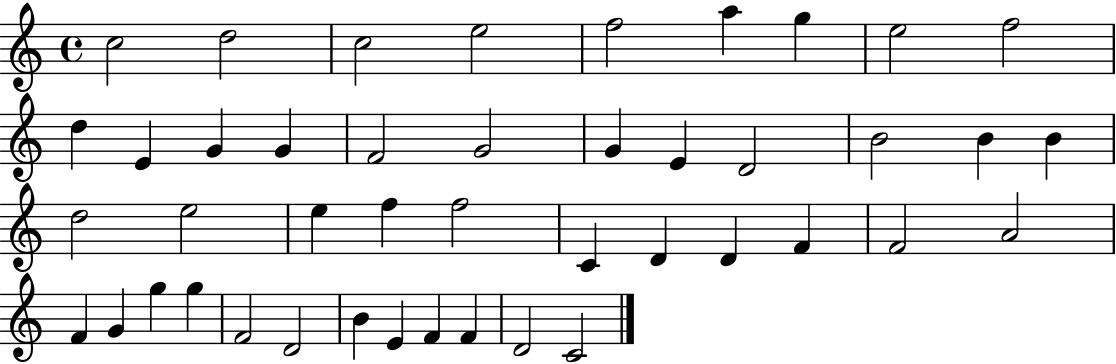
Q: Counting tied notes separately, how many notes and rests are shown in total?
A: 44